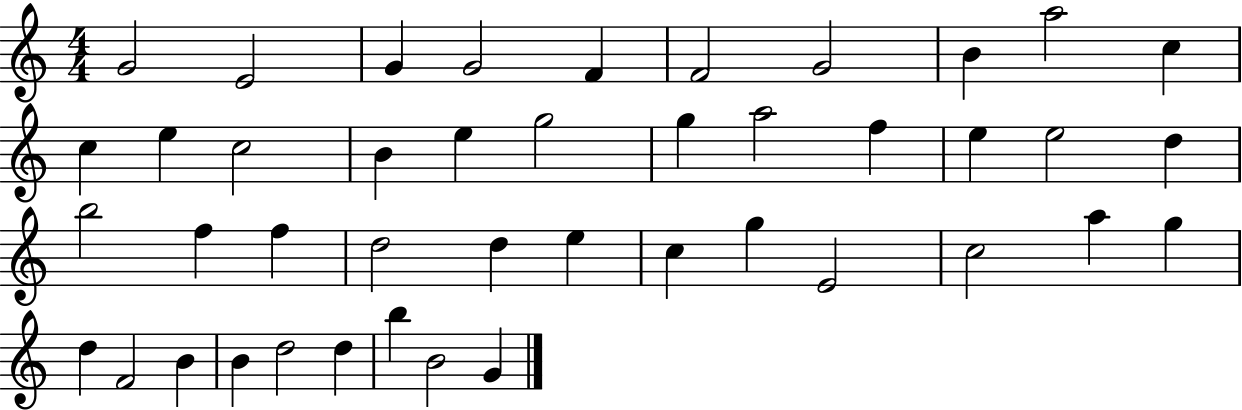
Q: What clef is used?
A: treble